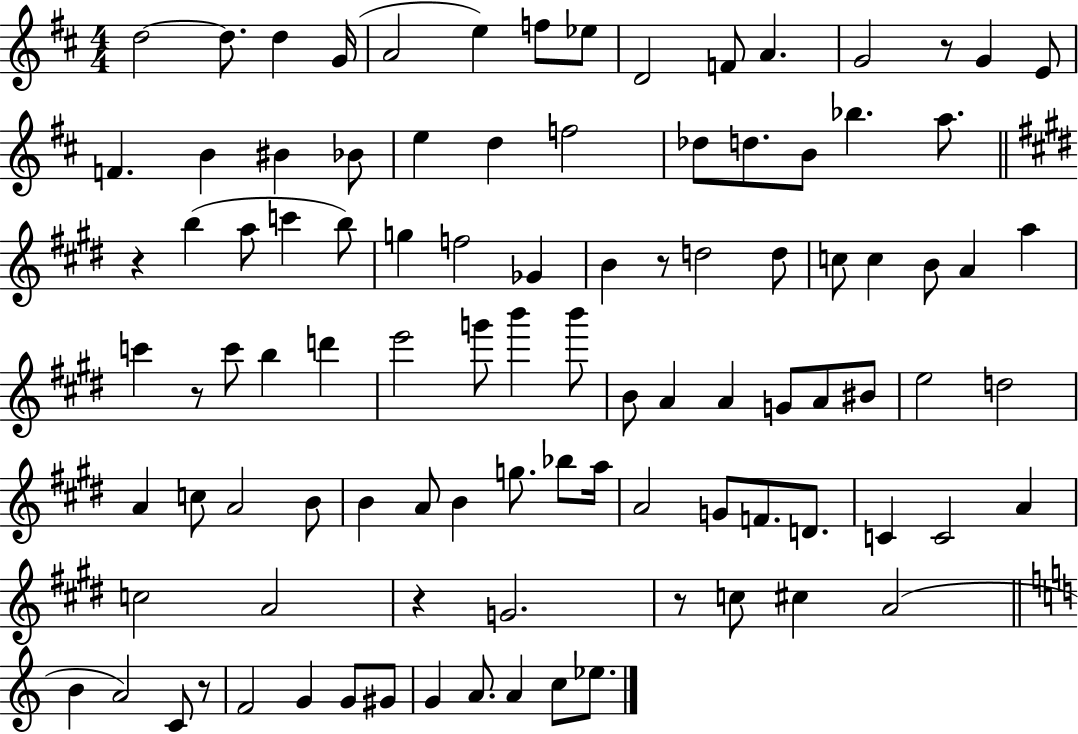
{
  \clef treble
  \numericTimeSignature
  \time 4/4
  \key d \major
  d''2~ d''8. d''4 g'16( | a'2 e''4) f''8 ees''8 | d'2 f'8 a'4. | g'2 r8 g'4 e'8 | \break f'4. b'4 bis'4 bes'8 | e''4 d''4 f''2 | des''8 d''8. b'8 bes''4. a''8. | \bar "||" \break \key e \major r4 b''4( a''8 c'''4 b''8) | g''4 f''2 ges'4 | b'4 r8 d''2 d''8 | c''8 c''4 b'8 a'4 a''4 | \break c'''4 r8 c'''8 b''4 d'''4 | e'''2 g'''8 b'''4 b'''8 | b'8 a'4 a'4 g'8 a'8 bis'8 | e''2 d''2 | \break a'4 c''8 a'2 b'8 | b'4 a'8 b'4 g''8. bes''8 a''16 | a'2 g'8 f'8. d'8. | c'4 c'2 a'4 | \break c''2 a'2 | r4 g'2. | r8 c''8 cis''4 a'2( | \bar "||" \break \key c \major b'4 a'2) c'8 r8 | f'2 g'4 g'8 gis'8 | g'4 a'8. a'4 c''8 ees''8. | \bar "|."
}